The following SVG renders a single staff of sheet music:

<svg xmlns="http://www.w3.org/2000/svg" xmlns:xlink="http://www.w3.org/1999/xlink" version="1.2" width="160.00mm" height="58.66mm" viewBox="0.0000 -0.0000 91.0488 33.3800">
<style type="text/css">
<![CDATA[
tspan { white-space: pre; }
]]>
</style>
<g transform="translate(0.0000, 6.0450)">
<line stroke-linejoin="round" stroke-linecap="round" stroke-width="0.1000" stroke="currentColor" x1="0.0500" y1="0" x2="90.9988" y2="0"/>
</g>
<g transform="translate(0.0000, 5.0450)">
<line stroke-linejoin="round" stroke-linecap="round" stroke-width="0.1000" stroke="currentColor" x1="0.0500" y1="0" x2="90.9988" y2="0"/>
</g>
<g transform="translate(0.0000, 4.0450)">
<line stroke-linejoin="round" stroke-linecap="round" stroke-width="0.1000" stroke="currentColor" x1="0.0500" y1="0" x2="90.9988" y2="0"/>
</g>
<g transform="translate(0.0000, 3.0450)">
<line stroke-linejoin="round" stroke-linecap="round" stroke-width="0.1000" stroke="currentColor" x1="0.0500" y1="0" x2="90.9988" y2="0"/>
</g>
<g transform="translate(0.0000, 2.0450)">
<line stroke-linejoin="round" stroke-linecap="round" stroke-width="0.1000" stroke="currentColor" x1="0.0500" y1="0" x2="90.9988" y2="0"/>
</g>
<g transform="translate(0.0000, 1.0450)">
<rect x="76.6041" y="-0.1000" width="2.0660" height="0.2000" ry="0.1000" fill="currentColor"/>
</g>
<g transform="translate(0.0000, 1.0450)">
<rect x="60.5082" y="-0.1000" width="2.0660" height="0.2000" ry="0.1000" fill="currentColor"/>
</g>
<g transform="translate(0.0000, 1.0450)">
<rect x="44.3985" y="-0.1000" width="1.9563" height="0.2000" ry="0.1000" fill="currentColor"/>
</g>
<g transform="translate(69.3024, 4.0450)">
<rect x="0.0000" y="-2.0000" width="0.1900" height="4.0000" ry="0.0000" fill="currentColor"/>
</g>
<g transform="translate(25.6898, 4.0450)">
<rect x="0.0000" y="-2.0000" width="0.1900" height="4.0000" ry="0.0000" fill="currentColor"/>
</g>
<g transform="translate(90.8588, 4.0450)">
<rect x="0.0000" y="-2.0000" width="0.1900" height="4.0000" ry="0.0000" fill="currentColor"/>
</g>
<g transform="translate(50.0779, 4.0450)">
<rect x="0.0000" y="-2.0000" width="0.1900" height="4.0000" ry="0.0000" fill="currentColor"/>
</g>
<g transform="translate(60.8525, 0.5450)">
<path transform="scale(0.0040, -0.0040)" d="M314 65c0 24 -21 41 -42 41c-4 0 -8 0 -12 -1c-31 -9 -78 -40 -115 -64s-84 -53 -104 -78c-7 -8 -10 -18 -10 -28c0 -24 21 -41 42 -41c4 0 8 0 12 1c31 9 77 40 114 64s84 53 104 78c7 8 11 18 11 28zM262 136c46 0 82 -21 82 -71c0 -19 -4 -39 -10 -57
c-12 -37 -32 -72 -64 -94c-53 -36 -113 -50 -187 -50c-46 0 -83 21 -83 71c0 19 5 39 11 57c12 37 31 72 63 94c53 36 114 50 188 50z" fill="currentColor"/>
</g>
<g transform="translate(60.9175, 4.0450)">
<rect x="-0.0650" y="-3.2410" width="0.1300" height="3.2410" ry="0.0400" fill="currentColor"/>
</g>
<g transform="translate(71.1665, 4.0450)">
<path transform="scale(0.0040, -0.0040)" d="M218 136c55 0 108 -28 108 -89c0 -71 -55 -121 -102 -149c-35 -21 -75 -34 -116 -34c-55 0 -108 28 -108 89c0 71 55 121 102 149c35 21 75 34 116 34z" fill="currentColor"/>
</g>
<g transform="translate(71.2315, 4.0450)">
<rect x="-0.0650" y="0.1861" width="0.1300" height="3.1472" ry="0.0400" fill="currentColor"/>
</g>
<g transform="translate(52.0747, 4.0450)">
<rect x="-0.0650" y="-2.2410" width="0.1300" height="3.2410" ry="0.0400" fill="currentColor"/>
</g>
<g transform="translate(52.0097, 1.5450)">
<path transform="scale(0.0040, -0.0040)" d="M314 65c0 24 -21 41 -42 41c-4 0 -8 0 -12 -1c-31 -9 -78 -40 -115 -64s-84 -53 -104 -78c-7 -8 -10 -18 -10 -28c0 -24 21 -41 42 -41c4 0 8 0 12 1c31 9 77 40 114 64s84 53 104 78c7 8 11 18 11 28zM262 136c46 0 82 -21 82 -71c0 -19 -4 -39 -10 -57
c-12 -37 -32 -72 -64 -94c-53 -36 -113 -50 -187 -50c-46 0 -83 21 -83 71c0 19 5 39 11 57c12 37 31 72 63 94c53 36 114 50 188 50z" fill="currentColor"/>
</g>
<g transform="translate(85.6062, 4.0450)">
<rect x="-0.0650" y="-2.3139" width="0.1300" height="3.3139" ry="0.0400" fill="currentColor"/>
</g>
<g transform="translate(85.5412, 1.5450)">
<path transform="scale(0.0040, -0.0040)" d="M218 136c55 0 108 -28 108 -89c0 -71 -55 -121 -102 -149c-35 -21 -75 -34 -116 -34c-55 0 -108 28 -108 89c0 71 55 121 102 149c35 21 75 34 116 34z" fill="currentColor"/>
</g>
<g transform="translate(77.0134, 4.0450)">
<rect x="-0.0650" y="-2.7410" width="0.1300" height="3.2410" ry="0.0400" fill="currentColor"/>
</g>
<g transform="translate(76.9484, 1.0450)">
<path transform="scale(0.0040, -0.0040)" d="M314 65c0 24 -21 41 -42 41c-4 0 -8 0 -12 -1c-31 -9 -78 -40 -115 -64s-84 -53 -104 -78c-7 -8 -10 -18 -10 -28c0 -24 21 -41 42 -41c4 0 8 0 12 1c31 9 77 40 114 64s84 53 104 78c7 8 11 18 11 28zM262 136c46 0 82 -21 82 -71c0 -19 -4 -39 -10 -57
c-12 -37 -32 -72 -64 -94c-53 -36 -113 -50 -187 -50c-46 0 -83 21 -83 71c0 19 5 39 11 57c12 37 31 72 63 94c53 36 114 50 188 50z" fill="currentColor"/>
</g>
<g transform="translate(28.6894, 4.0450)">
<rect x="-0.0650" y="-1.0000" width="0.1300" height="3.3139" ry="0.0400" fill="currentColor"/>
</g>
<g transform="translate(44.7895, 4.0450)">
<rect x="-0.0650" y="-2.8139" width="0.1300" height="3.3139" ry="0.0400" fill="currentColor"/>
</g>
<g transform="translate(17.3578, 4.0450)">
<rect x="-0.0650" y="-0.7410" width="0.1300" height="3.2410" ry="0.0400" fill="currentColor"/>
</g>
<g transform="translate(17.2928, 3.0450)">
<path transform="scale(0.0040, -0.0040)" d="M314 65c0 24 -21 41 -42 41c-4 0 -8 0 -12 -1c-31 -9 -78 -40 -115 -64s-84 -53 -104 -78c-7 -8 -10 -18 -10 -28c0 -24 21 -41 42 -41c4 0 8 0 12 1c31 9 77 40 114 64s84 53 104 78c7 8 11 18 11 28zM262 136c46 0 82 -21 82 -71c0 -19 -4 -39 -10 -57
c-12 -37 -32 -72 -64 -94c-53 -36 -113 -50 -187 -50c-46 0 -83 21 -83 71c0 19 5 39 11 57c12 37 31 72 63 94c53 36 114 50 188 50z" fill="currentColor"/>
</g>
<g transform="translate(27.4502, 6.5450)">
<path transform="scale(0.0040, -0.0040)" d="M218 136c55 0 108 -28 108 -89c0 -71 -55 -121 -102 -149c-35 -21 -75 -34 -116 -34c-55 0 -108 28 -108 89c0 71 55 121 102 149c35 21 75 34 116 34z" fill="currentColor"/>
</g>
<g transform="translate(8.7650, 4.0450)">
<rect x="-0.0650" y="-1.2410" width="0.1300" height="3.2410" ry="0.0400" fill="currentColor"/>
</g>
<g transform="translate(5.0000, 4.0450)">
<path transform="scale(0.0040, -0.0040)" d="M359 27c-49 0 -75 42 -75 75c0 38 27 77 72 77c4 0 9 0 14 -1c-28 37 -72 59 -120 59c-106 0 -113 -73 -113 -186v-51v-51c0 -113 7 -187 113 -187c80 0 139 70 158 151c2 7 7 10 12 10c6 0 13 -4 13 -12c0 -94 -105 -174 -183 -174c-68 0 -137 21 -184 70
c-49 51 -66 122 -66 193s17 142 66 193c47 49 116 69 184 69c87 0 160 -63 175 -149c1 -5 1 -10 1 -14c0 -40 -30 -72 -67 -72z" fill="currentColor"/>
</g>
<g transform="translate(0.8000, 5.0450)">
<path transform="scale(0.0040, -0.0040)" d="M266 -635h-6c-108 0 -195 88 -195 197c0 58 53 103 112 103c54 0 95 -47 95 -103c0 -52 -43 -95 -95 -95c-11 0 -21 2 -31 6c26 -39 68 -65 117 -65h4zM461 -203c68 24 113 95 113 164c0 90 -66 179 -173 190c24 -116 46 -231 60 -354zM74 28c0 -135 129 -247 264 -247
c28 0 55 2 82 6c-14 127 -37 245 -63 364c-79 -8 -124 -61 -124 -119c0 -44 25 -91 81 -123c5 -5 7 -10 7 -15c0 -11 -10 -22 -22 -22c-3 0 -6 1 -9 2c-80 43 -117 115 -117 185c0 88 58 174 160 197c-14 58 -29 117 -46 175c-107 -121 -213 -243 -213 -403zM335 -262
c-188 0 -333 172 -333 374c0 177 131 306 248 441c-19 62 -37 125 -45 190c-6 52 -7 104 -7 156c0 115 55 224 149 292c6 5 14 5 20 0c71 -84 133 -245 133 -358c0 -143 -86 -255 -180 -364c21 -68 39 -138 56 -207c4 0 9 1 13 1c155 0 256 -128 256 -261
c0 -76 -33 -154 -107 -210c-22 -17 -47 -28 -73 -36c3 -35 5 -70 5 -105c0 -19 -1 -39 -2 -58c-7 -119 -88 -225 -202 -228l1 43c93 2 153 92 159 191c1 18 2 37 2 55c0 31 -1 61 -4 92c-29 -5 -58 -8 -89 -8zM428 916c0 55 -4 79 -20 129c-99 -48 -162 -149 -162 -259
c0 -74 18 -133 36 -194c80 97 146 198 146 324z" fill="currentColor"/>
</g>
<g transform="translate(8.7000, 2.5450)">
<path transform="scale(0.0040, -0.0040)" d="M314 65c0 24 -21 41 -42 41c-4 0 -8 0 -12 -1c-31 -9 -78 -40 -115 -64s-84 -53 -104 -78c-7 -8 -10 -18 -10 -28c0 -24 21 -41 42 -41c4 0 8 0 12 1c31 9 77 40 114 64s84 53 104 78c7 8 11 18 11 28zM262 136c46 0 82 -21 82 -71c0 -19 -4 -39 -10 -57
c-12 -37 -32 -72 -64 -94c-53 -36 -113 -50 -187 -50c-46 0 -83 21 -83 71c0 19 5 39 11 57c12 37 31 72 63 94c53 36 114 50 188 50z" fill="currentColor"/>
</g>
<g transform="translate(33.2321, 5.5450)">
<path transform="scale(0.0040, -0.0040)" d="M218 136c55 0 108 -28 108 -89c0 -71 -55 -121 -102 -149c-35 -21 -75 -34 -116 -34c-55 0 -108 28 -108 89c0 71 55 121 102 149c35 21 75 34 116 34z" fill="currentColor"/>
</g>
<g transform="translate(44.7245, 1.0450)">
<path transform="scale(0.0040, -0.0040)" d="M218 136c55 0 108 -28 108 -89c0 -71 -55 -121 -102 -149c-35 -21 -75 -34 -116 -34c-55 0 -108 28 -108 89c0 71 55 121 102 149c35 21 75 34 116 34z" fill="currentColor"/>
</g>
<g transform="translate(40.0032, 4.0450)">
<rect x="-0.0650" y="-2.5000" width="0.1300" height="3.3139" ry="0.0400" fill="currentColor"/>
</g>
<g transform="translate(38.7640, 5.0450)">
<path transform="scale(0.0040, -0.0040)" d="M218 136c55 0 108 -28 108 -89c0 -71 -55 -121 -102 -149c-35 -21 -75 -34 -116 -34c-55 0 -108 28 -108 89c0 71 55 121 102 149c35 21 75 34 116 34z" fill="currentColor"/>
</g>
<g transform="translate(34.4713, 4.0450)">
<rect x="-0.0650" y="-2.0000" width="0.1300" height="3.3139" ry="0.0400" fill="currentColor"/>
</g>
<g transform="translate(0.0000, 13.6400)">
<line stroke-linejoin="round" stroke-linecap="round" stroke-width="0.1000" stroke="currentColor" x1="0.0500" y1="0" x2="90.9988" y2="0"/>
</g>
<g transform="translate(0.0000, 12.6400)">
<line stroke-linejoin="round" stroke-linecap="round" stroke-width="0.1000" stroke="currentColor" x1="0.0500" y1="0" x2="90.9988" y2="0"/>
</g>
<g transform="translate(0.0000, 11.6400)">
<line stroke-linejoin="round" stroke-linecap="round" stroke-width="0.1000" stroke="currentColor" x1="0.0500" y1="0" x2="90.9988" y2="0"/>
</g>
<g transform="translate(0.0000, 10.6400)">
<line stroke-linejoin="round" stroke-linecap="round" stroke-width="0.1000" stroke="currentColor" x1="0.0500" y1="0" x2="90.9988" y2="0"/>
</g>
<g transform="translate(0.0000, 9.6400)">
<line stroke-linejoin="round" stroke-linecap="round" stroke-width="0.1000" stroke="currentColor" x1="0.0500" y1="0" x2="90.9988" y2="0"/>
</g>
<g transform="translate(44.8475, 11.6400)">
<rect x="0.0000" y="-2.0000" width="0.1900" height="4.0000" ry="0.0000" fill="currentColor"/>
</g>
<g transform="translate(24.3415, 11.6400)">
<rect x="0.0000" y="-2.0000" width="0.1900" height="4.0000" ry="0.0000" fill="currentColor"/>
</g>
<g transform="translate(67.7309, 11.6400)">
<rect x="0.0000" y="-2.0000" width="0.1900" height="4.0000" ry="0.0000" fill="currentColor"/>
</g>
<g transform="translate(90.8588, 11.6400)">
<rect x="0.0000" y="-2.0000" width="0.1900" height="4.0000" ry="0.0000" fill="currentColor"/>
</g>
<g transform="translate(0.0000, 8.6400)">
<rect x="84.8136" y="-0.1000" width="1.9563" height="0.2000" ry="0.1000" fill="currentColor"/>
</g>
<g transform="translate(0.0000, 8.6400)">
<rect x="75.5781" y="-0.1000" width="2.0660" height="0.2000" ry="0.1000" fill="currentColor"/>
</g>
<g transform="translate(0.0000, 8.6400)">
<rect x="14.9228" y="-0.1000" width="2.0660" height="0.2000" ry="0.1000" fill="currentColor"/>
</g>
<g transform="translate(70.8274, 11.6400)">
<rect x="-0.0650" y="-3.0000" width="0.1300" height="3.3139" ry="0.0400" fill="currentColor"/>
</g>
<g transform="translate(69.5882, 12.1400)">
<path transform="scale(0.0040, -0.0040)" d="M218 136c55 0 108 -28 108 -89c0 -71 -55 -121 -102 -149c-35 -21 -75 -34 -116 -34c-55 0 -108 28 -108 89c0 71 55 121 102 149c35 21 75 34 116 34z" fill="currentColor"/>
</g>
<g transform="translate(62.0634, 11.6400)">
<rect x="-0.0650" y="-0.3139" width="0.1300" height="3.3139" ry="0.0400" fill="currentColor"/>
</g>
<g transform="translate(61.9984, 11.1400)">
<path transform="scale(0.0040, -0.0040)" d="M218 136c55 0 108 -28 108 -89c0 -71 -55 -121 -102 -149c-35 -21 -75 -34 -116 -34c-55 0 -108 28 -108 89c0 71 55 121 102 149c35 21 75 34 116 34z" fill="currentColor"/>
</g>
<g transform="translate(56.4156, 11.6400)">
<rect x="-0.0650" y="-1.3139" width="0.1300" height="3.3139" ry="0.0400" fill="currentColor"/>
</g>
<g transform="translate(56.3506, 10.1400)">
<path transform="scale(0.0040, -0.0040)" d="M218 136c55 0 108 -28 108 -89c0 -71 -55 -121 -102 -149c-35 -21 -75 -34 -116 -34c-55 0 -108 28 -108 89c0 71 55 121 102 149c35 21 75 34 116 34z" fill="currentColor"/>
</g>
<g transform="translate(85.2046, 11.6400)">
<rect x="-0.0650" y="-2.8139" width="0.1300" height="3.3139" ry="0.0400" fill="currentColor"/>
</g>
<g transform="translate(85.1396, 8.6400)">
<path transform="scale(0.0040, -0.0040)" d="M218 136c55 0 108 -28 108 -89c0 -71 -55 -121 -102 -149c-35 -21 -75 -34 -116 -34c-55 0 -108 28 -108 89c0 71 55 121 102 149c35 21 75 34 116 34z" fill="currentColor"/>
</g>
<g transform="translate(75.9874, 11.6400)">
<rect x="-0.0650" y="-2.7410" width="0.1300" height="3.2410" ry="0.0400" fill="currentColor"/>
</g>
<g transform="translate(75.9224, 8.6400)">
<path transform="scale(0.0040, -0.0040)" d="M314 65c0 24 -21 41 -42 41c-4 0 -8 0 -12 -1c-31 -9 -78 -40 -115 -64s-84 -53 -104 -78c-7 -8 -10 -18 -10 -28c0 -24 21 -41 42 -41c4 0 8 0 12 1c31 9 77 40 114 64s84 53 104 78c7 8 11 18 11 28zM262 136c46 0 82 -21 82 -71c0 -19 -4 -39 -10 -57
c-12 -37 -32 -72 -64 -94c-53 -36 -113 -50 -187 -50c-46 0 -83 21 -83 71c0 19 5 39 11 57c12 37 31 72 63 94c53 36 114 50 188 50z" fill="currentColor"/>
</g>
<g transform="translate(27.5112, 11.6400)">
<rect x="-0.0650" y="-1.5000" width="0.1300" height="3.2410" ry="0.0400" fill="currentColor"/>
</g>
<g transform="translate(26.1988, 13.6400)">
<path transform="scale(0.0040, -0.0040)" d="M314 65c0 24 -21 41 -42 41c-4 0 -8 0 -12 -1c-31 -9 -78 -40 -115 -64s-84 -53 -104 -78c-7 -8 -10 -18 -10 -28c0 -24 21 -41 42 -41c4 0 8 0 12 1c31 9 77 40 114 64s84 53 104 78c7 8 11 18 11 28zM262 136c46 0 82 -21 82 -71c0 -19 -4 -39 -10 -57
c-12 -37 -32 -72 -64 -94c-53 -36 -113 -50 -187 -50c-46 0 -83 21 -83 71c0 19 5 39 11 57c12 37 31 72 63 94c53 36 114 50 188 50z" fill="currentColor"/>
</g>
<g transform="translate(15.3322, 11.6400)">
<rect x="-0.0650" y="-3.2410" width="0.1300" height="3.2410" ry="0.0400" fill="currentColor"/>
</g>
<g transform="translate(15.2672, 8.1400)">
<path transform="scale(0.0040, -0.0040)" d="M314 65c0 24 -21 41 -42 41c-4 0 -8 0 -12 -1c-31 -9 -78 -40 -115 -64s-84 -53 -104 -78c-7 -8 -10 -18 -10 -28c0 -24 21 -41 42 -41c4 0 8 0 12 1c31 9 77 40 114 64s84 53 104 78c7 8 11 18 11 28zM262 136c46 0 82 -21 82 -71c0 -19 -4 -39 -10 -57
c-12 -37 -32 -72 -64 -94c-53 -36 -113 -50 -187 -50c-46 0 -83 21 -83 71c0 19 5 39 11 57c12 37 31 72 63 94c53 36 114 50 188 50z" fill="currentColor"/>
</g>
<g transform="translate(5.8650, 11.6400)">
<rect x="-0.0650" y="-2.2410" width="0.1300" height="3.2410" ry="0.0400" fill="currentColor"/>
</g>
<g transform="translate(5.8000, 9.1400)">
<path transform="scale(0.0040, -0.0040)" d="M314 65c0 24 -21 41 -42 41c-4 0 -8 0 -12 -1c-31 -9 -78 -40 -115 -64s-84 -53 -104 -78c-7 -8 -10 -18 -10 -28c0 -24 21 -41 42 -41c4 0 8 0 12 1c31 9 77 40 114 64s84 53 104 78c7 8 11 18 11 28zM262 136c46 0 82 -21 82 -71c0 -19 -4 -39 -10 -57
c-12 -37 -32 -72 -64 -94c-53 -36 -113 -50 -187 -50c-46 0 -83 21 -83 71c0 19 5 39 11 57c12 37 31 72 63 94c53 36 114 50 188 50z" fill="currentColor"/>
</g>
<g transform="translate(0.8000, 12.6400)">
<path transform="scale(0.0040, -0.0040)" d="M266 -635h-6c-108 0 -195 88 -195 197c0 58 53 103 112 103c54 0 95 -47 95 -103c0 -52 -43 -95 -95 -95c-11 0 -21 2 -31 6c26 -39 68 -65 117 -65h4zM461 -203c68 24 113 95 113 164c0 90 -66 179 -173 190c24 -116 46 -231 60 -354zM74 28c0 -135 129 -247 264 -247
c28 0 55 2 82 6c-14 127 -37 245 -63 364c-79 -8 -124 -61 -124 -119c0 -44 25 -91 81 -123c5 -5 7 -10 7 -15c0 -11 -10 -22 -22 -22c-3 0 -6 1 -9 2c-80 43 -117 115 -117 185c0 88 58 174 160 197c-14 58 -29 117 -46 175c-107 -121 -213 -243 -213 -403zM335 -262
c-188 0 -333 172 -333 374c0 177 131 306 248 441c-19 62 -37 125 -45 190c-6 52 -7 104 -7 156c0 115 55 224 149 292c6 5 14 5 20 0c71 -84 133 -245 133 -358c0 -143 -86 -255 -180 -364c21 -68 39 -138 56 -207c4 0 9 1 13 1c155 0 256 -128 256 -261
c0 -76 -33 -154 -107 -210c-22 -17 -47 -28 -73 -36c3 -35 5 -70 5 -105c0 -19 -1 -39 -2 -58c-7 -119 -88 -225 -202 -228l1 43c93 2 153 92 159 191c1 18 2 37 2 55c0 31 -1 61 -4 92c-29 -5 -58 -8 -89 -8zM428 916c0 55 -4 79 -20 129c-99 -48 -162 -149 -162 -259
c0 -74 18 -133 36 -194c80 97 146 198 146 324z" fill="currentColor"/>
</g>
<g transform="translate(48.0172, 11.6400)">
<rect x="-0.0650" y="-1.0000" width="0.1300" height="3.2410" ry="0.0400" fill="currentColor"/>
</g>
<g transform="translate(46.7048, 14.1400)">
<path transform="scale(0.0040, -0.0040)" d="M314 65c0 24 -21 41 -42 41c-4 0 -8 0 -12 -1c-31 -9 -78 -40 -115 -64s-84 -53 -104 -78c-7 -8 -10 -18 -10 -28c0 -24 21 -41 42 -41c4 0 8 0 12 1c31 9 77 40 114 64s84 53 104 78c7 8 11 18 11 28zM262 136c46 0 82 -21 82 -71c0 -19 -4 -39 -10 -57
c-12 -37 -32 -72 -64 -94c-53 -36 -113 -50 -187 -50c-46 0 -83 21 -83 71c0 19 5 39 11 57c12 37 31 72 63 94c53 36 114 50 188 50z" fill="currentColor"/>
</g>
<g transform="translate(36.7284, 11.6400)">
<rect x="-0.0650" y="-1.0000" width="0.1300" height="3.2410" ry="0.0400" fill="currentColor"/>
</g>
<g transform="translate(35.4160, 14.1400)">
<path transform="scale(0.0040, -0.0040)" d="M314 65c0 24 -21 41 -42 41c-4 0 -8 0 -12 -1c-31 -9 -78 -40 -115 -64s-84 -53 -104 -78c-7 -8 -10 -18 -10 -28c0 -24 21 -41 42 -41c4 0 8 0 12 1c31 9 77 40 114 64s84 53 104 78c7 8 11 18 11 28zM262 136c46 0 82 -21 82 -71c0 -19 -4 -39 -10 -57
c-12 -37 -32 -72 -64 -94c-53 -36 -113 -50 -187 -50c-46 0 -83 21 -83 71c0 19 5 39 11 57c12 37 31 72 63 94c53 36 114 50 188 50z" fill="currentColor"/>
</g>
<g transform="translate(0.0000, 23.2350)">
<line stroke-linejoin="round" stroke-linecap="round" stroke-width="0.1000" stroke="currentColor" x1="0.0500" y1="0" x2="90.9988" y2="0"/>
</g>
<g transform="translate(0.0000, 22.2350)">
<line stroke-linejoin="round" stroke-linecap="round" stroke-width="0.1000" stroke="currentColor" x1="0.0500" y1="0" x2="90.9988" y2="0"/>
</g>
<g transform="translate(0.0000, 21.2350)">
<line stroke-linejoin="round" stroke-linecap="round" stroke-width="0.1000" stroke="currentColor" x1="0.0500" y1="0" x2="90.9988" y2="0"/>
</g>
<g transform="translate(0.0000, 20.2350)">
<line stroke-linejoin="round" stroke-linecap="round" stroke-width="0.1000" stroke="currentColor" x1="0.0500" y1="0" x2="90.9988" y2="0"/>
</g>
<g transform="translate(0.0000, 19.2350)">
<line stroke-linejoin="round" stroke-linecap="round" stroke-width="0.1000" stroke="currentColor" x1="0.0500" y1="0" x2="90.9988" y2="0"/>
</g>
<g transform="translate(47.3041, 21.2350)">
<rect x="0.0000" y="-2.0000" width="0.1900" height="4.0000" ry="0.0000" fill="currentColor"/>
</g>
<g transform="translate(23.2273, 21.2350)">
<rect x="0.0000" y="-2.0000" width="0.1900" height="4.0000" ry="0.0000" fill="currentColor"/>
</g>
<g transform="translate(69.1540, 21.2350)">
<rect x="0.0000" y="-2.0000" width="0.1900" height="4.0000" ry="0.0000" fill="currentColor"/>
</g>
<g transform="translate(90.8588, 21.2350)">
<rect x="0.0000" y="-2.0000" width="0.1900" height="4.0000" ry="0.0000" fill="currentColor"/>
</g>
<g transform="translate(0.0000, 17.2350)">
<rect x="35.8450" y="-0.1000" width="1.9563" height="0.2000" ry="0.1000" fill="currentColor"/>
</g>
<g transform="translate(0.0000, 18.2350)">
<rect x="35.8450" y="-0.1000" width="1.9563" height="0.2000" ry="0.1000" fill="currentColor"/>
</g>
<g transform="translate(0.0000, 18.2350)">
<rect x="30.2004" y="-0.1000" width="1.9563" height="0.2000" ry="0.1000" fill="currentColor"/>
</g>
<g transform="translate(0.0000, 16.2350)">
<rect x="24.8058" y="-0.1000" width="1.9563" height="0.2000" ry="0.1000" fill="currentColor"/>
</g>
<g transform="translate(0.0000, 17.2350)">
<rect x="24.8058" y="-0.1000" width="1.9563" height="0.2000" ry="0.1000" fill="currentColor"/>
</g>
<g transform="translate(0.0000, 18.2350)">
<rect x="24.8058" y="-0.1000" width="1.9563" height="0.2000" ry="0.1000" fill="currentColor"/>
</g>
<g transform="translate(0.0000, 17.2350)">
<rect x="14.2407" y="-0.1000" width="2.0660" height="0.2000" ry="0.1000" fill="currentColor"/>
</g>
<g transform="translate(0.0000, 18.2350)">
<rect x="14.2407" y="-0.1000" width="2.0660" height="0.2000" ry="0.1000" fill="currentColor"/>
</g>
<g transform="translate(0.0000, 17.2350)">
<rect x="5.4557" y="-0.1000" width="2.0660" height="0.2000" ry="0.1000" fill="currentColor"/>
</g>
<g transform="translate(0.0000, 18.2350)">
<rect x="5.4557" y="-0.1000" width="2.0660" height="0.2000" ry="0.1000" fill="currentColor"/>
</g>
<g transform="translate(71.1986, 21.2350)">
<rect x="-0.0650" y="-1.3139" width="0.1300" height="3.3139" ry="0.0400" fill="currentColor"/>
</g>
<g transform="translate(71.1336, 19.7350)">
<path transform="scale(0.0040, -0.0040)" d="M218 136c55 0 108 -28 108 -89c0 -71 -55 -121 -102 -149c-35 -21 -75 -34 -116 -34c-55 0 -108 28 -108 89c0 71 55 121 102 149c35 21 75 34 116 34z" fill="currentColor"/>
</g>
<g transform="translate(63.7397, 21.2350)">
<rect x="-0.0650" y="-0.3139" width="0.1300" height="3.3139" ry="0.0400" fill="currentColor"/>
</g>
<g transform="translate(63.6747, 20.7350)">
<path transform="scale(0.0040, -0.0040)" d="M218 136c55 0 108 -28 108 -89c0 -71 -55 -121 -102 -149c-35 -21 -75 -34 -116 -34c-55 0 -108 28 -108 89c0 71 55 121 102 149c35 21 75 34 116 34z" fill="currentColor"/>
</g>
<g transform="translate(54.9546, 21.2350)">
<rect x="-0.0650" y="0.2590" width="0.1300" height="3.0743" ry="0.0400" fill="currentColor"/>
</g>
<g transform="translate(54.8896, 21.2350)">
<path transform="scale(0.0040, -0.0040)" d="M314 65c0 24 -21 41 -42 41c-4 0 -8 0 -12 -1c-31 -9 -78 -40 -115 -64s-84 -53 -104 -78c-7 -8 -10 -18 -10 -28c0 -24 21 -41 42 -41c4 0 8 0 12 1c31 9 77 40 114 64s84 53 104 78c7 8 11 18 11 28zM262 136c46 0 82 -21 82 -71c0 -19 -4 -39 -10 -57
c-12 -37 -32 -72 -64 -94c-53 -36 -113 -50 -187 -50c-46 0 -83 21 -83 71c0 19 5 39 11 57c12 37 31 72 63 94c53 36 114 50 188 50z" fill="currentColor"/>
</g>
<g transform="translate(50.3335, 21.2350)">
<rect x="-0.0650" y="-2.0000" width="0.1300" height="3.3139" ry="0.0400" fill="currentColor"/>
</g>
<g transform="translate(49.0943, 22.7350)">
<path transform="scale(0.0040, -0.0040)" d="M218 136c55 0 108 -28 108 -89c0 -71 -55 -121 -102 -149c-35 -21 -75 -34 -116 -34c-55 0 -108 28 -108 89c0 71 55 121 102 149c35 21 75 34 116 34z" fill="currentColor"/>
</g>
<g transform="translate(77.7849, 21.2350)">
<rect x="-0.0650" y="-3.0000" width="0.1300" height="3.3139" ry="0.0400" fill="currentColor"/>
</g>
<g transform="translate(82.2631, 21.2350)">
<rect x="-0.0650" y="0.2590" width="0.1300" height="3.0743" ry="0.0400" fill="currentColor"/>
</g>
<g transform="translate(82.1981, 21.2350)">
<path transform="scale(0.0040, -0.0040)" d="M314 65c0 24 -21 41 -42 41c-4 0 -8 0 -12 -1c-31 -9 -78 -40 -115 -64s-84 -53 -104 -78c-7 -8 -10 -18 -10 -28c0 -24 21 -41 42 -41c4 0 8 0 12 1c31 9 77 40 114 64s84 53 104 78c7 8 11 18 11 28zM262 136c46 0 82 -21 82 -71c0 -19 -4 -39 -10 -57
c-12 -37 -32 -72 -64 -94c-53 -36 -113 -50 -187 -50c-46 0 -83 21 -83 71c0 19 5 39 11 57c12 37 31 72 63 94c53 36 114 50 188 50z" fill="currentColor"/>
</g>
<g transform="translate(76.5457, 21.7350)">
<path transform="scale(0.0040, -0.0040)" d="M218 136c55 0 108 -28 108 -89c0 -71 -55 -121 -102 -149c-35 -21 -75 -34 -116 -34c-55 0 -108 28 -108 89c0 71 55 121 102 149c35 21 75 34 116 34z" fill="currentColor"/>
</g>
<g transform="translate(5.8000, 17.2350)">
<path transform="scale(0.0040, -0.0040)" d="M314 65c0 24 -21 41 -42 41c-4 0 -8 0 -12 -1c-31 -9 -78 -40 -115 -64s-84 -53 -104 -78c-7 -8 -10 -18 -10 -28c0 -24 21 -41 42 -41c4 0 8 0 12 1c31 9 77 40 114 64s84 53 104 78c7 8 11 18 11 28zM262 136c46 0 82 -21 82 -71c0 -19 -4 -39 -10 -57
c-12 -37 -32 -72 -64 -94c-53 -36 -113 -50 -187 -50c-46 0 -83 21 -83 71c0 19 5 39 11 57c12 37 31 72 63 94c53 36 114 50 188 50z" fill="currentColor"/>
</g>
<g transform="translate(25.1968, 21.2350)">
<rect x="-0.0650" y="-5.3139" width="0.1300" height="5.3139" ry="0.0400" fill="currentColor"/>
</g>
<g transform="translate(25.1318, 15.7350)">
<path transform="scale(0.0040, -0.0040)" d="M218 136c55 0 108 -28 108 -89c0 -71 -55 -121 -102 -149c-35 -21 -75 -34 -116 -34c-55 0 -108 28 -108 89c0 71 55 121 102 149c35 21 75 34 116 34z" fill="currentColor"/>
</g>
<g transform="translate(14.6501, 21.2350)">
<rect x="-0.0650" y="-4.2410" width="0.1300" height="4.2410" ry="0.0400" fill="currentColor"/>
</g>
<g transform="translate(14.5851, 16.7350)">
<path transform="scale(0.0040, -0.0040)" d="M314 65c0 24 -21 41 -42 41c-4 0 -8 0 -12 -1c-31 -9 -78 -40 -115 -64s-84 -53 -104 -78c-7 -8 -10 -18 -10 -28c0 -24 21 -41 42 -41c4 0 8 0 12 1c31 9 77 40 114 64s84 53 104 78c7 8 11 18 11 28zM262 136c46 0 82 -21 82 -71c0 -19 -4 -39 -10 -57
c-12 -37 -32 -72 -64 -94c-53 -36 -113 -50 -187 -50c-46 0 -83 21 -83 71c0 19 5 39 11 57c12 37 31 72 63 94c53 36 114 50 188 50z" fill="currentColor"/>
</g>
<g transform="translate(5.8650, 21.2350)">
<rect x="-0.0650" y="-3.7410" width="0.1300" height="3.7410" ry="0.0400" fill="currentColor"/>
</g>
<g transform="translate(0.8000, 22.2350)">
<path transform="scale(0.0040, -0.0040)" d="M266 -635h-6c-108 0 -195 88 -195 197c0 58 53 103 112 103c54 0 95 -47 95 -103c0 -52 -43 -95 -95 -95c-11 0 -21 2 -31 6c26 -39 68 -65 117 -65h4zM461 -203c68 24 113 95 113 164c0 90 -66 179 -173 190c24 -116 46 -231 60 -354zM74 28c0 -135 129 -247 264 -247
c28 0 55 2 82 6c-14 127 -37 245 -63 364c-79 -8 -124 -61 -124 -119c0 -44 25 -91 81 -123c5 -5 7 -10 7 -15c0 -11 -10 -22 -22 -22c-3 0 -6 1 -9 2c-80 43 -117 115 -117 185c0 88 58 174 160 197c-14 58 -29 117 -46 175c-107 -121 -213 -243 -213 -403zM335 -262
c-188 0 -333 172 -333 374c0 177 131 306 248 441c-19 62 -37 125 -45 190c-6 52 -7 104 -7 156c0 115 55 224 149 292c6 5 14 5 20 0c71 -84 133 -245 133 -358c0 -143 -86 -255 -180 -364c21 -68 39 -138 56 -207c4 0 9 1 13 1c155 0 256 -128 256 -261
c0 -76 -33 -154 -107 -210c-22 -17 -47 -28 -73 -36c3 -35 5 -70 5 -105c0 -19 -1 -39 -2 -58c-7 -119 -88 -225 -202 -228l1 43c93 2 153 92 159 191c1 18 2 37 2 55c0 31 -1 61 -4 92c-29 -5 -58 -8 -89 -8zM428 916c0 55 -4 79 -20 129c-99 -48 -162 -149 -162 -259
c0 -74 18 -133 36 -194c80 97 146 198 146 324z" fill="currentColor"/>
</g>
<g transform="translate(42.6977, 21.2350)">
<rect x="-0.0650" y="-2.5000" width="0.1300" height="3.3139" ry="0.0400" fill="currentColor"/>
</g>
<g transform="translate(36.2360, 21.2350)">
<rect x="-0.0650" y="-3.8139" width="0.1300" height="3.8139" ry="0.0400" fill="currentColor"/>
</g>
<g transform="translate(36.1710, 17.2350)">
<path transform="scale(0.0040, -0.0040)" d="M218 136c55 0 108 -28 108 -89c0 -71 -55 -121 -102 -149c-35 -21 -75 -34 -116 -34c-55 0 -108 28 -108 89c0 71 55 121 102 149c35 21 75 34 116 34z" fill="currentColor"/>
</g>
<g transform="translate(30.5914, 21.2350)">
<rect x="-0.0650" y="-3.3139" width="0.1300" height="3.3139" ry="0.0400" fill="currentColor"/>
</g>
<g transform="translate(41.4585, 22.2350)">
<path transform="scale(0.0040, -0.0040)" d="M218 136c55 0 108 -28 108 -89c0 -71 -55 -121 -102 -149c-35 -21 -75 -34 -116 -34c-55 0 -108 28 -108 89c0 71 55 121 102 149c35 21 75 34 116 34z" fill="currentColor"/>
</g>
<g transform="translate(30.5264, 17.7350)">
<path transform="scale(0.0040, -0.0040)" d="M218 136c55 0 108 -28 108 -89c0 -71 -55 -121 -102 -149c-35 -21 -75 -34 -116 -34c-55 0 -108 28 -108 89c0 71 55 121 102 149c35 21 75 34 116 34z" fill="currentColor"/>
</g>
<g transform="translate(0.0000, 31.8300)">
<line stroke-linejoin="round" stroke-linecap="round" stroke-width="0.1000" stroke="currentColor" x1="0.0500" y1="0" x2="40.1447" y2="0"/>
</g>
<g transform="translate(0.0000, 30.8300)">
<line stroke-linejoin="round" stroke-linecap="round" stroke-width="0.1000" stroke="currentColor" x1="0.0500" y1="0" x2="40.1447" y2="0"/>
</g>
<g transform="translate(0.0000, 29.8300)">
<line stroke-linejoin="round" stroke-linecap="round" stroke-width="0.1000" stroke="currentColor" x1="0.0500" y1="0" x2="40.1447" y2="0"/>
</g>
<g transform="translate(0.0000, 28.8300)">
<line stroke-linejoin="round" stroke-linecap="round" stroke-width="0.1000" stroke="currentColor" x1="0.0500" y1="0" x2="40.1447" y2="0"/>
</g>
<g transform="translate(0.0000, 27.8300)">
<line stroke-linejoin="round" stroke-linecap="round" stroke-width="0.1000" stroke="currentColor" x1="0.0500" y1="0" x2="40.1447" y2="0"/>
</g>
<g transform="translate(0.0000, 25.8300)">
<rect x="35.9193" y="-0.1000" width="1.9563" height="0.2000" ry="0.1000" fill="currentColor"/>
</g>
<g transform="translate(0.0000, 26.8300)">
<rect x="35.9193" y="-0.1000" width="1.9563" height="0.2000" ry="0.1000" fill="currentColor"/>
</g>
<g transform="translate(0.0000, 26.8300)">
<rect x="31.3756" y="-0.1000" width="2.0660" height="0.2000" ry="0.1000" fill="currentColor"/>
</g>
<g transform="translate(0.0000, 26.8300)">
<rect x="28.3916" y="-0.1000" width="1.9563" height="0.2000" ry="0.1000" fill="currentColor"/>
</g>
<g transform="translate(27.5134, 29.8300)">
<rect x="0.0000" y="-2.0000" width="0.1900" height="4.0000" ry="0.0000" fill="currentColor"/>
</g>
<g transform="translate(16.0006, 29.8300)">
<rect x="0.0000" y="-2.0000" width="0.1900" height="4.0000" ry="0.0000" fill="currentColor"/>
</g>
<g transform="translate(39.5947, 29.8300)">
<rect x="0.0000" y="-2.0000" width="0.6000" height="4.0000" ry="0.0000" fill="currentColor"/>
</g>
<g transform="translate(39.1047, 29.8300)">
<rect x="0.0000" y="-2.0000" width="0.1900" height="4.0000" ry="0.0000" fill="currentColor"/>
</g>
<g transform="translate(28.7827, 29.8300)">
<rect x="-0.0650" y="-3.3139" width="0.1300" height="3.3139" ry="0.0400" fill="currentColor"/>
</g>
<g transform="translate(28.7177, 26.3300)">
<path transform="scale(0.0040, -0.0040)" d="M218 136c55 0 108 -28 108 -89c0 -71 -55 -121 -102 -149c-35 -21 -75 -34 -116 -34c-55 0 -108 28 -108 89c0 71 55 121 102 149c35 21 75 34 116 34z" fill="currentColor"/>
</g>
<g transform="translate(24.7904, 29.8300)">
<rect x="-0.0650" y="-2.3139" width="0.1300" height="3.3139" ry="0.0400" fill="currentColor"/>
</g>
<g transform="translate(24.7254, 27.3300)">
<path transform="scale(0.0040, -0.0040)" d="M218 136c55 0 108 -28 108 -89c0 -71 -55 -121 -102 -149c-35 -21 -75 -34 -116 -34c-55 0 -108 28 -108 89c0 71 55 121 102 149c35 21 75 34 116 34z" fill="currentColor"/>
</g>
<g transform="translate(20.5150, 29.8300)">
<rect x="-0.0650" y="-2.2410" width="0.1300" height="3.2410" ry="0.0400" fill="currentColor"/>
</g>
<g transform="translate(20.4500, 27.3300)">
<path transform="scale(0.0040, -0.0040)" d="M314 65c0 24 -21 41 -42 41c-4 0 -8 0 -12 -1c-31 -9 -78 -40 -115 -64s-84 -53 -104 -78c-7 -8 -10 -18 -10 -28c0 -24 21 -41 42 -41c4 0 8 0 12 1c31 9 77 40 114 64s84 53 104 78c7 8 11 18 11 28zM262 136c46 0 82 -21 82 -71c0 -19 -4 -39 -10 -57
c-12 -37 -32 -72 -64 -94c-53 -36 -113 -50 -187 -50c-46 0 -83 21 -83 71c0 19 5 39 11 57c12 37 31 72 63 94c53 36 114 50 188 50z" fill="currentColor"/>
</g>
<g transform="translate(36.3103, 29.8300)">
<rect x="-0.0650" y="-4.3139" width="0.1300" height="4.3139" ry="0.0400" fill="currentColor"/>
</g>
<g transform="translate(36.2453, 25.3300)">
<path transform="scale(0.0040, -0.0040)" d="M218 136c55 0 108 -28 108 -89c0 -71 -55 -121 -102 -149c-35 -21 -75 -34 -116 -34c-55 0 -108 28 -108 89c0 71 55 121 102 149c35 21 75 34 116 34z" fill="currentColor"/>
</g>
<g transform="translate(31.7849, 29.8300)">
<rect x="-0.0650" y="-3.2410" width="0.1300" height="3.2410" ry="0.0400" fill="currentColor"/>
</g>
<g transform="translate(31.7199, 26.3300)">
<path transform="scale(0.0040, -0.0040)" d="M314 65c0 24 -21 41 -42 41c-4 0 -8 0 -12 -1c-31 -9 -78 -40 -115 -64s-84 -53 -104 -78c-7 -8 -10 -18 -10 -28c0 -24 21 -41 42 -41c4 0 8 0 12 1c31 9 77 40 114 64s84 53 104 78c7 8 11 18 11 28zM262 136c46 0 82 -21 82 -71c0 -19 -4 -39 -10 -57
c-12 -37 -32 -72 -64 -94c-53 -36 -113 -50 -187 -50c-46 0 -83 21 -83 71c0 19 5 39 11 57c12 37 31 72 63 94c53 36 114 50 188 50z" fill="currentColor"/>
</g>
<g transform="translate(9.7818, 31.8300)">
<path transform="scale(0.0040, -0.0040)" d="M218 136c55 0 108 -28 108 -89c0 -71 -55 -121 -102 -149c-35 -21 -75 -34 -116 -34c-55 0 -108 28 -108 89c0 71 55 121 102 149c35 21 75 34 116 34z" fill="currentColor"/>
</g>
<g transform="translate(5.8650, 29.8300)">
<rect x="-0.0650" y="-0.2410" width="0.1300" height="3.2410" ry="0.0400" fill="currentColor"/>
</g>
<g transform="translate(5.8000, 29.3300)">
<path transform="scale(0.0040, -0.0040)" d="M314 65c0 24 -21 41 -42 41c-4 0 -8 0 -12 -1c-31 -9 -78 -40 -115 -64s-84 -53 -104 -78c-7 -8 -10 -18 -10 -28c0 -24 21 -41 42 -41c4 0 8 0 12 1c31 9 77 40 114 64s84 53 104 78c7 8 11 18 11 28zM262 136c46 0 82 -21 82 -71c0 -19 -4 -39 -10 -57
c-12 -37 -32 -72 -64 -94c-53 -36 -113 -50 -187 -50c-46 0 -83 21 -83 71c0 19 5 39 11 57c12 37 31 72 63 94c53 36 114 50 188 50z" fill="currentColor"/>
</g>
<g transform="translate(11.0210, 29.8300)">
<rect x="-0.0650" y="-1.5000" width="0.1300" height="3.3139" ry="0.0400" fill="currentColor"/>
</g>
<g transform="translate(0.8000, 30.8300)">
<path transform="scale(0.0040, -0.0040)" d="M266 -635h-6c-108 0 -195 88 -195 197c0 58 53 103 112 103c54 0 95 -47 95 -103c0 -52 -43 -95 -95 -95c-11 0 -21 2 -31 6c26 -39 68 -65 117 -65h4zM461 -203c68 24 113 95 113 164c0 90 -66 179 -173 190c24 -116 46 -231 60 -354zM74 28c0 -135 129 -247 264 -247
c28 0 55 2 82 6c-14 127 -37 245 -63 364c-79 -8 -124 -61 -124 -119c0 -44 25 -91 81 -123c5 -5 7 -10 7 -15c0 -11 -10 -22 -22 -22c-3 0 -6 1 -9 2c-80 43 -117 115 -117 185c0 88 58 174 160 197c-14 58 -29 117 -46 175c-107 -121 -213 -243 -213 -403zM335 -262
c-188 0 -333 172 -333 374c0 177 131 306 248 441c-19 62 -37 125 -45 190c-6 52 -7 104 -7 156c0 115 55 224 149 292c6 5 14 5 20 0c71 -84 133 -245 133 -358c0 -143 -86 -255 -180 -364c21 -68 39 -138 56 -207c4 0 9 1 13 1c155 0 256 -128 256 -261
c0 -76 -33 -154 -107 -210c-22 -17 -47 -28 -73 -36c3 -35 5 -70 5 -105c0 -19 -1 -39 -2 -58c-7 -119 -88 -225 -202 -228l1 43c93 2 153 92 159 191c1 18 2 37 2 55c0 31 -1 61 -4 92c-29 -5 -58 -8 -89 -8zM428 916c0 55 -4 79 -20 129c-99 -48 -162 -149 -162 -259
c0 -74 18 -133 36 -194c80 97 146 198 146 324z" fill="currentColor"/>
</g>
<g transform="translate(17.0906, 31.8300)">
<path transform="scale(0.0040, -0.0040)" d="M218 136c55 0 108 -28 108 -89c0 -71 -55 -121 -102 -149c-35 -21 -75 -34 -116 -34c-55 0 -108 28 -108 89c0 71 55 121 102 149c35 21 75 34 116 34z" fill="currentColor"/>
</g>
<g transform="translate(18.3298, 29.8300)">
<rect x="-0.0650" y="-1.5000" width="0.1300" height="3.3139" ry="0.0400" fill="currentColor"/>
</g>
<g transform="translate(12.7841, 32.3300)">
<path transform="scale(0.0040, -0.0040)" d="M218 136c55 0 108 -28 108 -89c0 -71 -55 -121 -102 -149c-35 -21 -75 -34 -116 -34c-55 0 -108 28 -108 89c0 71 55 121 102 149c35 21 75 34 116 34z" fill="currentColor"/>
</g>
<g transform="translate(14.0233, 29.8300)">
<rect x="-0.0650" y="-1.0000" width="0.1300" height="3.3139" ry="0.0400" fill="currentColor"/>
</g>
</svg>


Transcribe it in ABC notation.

X:1
T:
M:C
L:1/8
K:C
e4 d4 | D2 F2 G2 a2 | g4 b4 | B2 a4 g2 |
g4 b4 | E4 D4 | D4 e2 c2 | A2 a4 a2 |
c'4 d'4 | f'2 b2 c'2 G2 | F2 B4 c2 | e2 A2 B4 |
c4 E2 D2 | E2 g4 g2 | b2 b4 d'2 |]